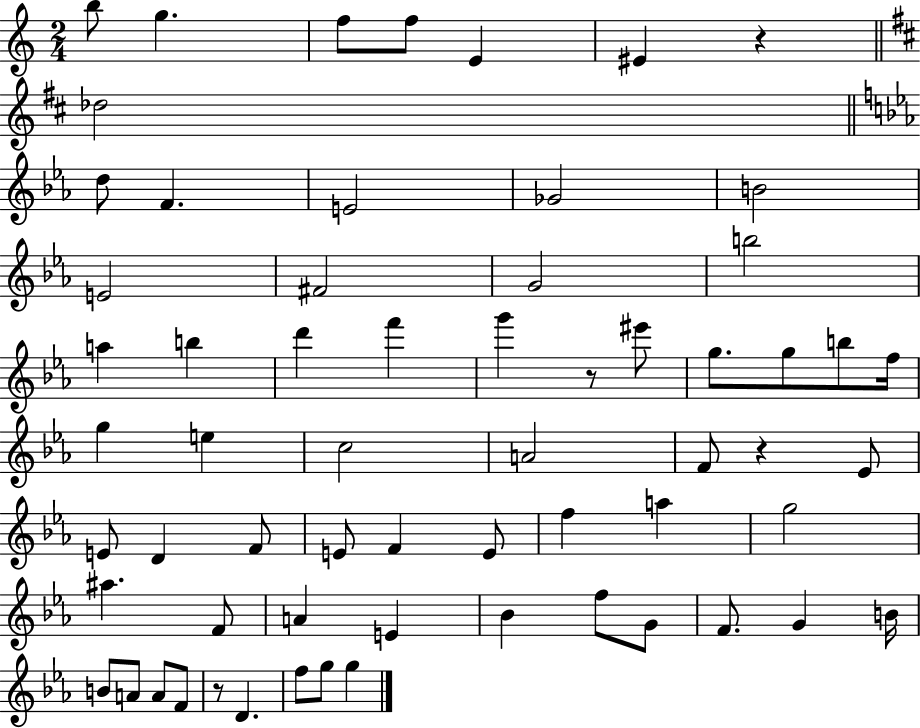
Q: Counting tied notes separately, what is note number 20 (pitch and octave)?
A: F6